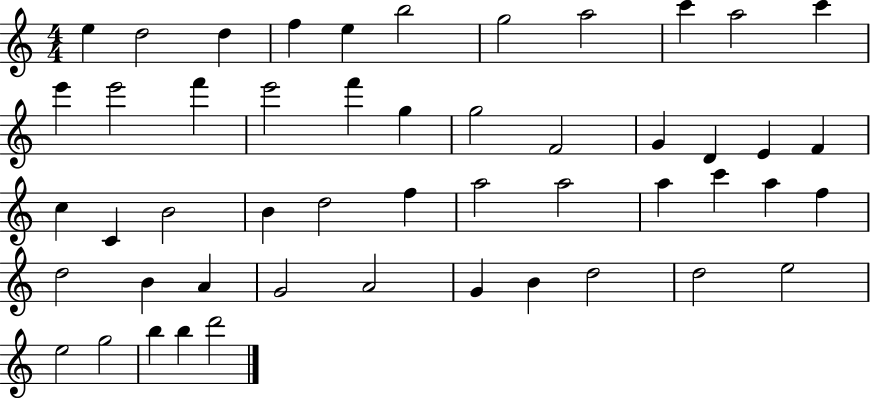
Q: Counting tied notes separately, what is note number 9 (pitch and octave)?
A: C6